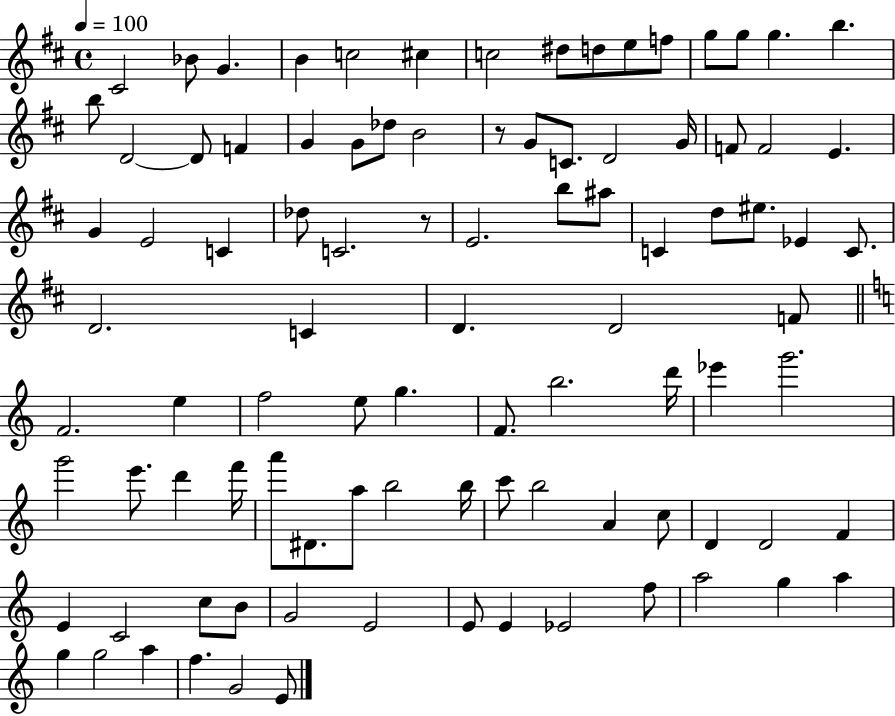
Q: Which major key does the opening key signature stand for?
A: D major